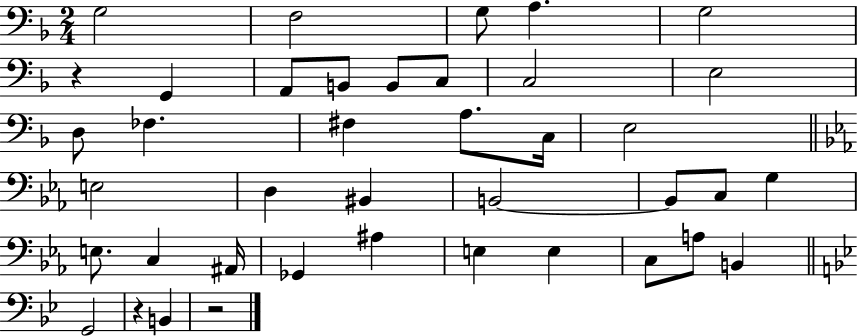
G3/h F3/h G3/e A3/q. G3/h R/q G2/q A2/e B2/e B2/e C3/e C3/h E3/h D3/e Fb3/q. F#3/q A3/e. C3/s E3/h E3/h D3/q B#2/q B2/h B2/e C3/e G3/q E3/e. C3/q A#2/s Gb2/q A#3/q E3/q E3/q C3/e A3/e B2/q G2/h R/q B2/q R/h